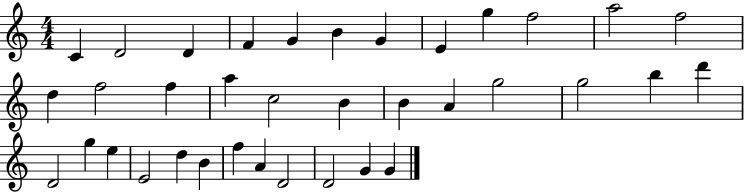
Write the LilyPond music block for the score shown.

{
  \clef treble
  \numericTimeSignature
  \time 4/4
  \key c \major
  c'4 d'2 d'4 | f'4 g'4 b'4 g'4 | e'4 g''4 f''2 | a''2 f''2 | \break d''4 f''2 f''4 | a''4 c''2 b'4 | b'4 a'4 g''2 | g''2 b''4 d'''4 | \break d'2 g''4 e''4 | e'2 d''4 b'4 | f''4 a'4 d'2 | d'2 g'4 g'4 | \break \bar "|."
}